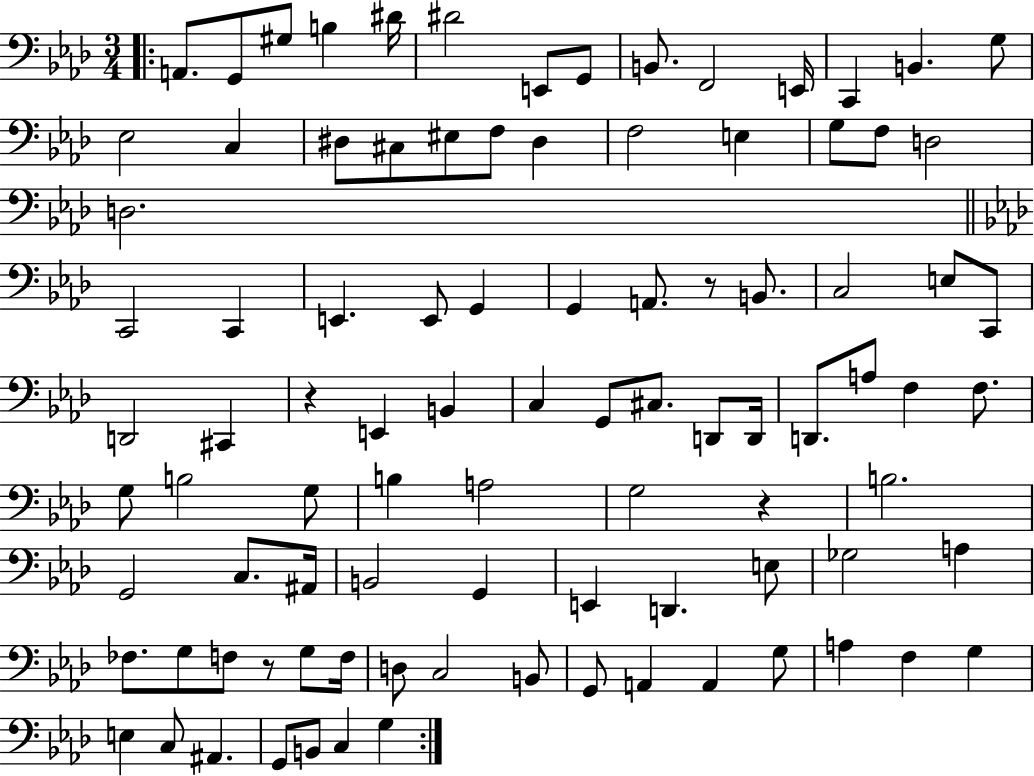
A2/e. G2/e G#3/e B3/q D#4/s D#4/h E2/e G2/e B2/e. F2/h E2/s C2/q B2/q. G3/e Eb3/h C3/q D#3/e C#3/e E#3/e F3/e D#3/q F3/h E3/q G3/e F3/e D3/h D3/h. C2/h C2/q E2/q. E2/e G2/q G2/q A2/e. R/e B2/e. C3/h E3/e C2/e D2/h C#2/q R/q E2/q B2/q C3/q G2/e C#3/e. D2/e D2/s D2/e. A3/e F3/q F3/e. G3/e B3/h G3/e B3/q A3/h G3/h R/q B3/h. G2/h C3/e. A#2/s B2/h G2/q E2/q D2/q. E3/e Gb3/h A3/q Fb3/e. G3/e F3/e R/e G3/e F3/s D3/e C3/h B2/e G2/e A2/q A2/q G3/e A3/q F3/q G3/q E3/q C3/e A#2/q. G2/e B2/e C3/q G3/q